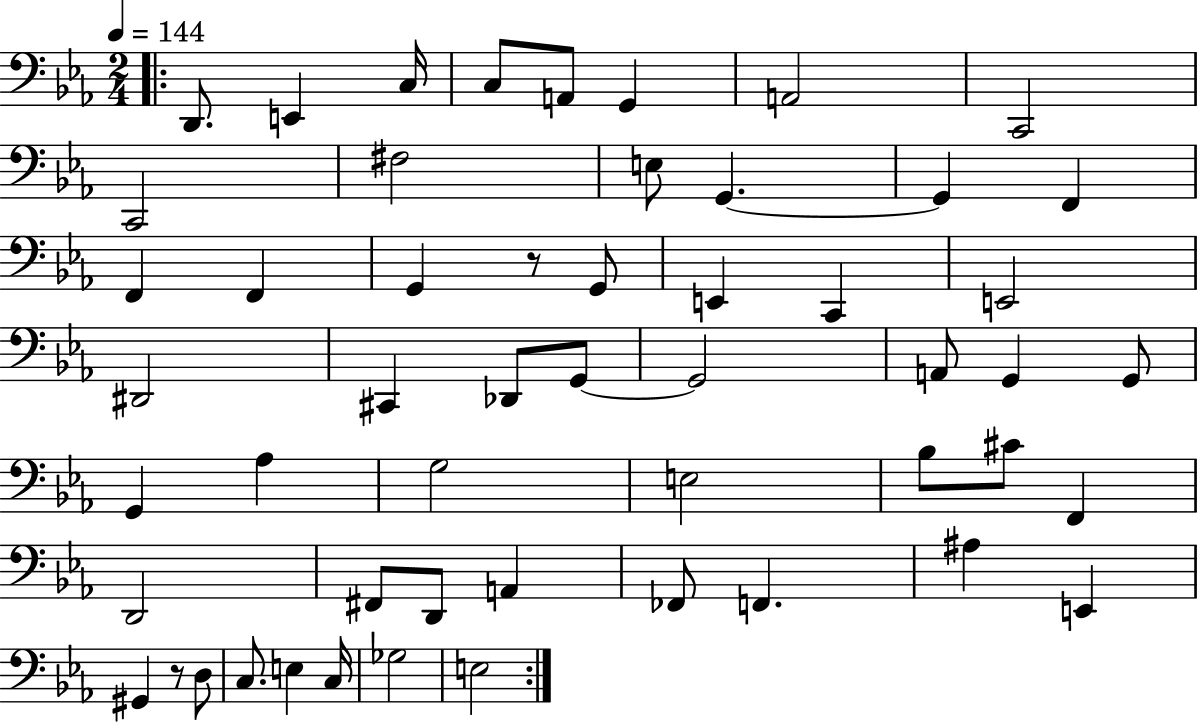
{
  \clef bass
  \numericTimeSignature
  \time 2/4
  \key ees \major
  \tempo 4 = 144
  \repeat volta 2 { \bar ".|:" d,8. e,4 c16 | c8 a,8 g,4 | a,2 | c,2 | \break c,2 | fis2 | e8 g,4.~ | g,4 f,4 | \break f,4 f,4 | g,4 r8 g,8 | e,4 c,4 | e,2 | \break dis,2 | cis,4 des,8 g,8~ | g,2 | a,8 g,4 g,8 | \break g,4 aes4 | g2 | e2 | bes8 cis'8 f,4 | \break d,2 | fis,8 d,8 a,4 | fes,8 f,4. | ais4 e,4 | \break gis,4 r8 d8 | c8. e4 c16 | ges2 | e2 | \break }
}